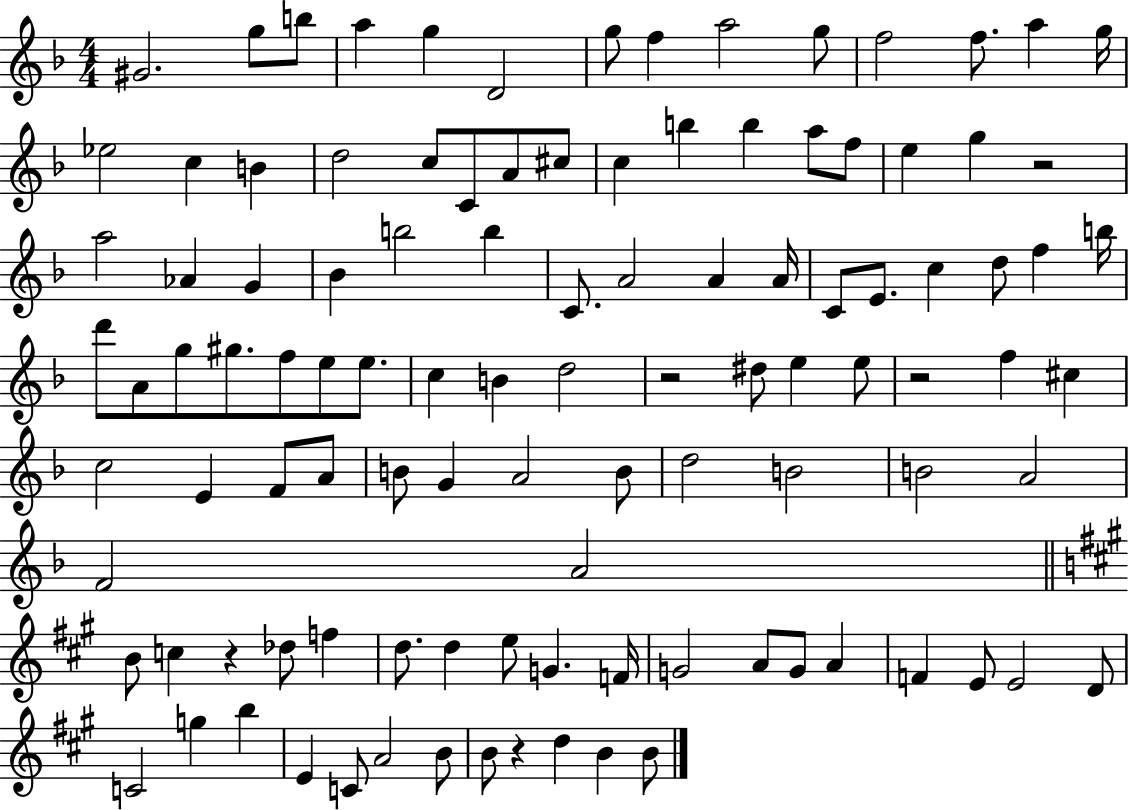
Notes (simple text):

G#4/h. G5/e B5/e A5/q G5/q D4/h G5/e F5/q A5/h G5/e F5/h F5/e. A5/q G5/s Eb5/h C5/q B4/q D5/h C5/e C4/e A4/e C#5/e C5/q B5/q B5/q A5/e F5/e E5/q G5/q R/h A5/h Ab4/q G4/q Bb4/q B5/h B5/q C4/e. A4/h A4/q A4/s C4/e E4/e. C5/q D5/e F5/q B5/s D6/e A4/e G5/e G#5/e. F5/e E5/e E5/e. C5/q B4/q D5/h R/h D#5/e E5/q E5/e R/h F5/q C#5/q C5/h E4/q F4/e A4/e B4/e G4/q A4/h B4/e D5/h B4/h B4/h A4/h F4/h A4/h B4/e C5/q R/q Db5/e F5/q D5/e. D5/q E5/e G4/q. F4/s G4/h A4/e G4/e A4/q F4/q E4/e E4/h D4/e C4/h G5/q B5/q E4/q C4/e A4/h B4/e B4/e R/q D5/q B4/q B4/e